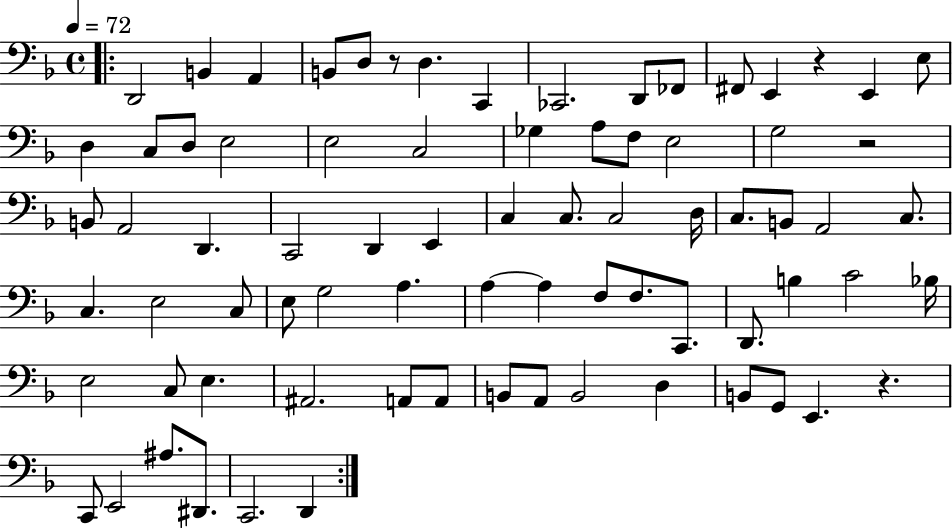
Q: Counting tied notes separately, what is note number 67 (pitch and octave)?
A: E2